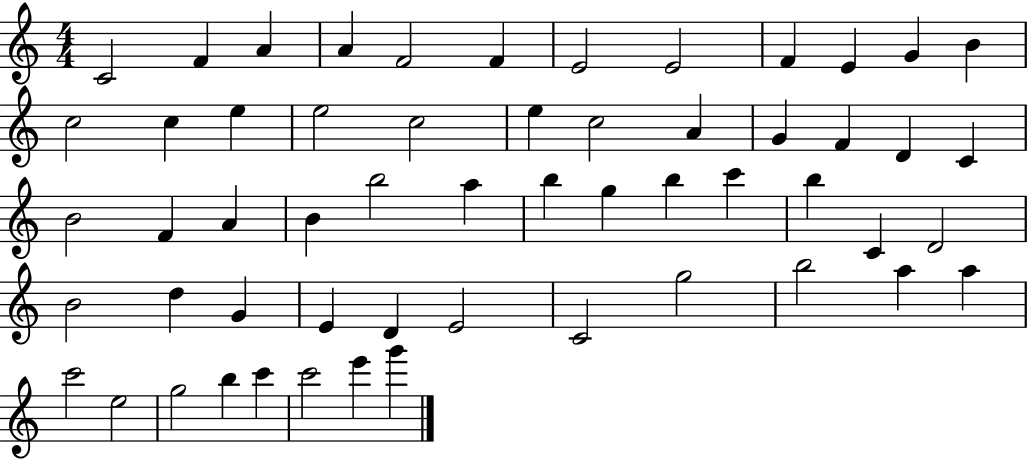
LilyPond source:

{
  \clef treble
  \numericTimeSignature
  \time 4/4
  \key c \major
  c'2 f'4 a'4 | a'4 f'2 f'4 | e'2 e'2 | f'4 e'4 g'4 b'4 | \break c''2 c''4 e''4 | e''2 c''2 | e''4 c''2 a'4 | g'4 f'4 d'4 c'4 | \break b'2 f'4 a'4 | b'4 b''2 a''4 | b''4 g''4 b''4 c'''4 | b''4 c'4 d'2 | \break b'2 d''4 g'4 | e'4 d'4 e'2 | c'2 g''2 | b''2 a''4 a''4 | \break c'''2 e''2 | g''2 b''4 c'''4 | c'''2 e'''4 g'''4 | \bar "|."
}